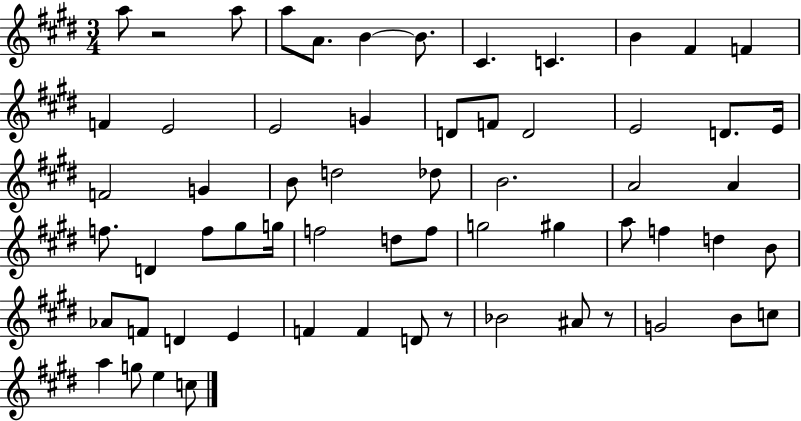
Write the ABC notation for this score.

X:1
T:
M:3/4
L:1/8
K:E
a z4 a | a A3/2 B2- B3/2 | C3 =C3 | B2 F2 =F2 |
=F2 E4 | E4 =G2 | =D =F =D4 | E4 =D3/2 E/2 |
=F4 =G2 | B =d4 _d | B6 | A4 A2 |
=f3/2 =D2 =f g =g/2 | =f4 =d =f | =g4 ^g2 | a =f2 =d2 B |
_A =F =D2 E2 | =F2 =F2 =D z | _B4 ^A z | =G4 B =c |
a2 =g e2 =c |]